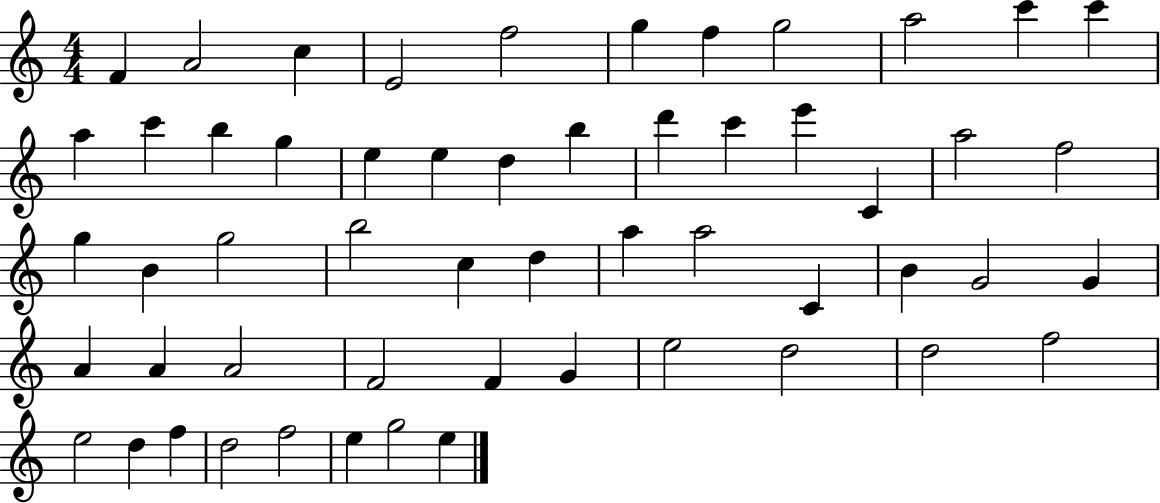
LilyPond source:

{
  \clef treble
  \numericTimeSignature
  \time 4/4
  \key c \major
  f'4 a'2 c''4 | e'2 f''2 | g''4 f''4 g''2 | a''2 c'''4 c'''4 | \break a''4 c'''4 b''4 g''4 | e''4 e''4 d''4 b''4 | d'''4 c'''4 e'''4 c'4 | a''2 f''2 | \break g''4 b'4 g''2 | b''2 c''4 d''4 | a''4 a''2 c'4 | b'4 g'2 g'4 | \break a'4 a'4 a'2 | f'2 f'4 g'4 | e''2 d''2 | d''2 f''2 | \break e''2 d''4 f''4 | d''2 f''2 | e''4 g''2 e''4 | \bar "|."
}